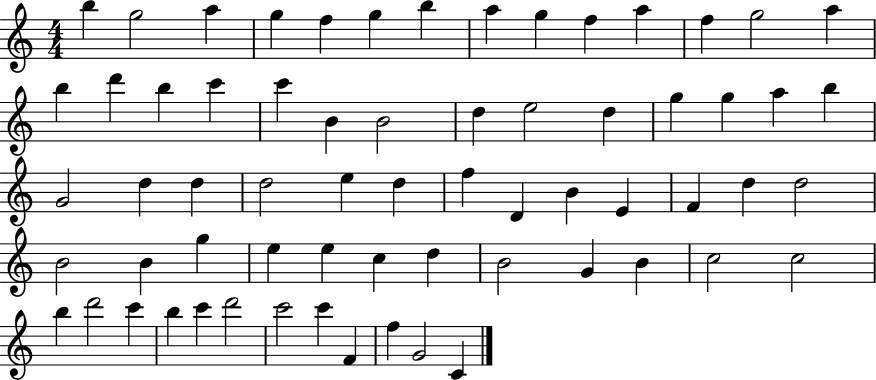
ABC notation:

X:1
T:
M:4/4
L:1/8
K:C
b2 g4 a2 | g2 f2 g2 b2 | a2 g2 f2 a2 | f2 g4 a2 |
b2 d'2 b2 c'2 | c'2 B2 B4 | d2 e4 d2 | g2 g2 a2 b2 |
G4 d2 d2 | d4 e2 d2 | f2 D2 B2 E2 | F2 d2 d4 |
B4 B2 g2 | e2 e2 c2 d2 | B4 G2 B2 | c4 c4 |
b2 d'4 c'2 | b2 c'2 d'4 | c'4 c'2 F2 | f2 G4 C2 |]